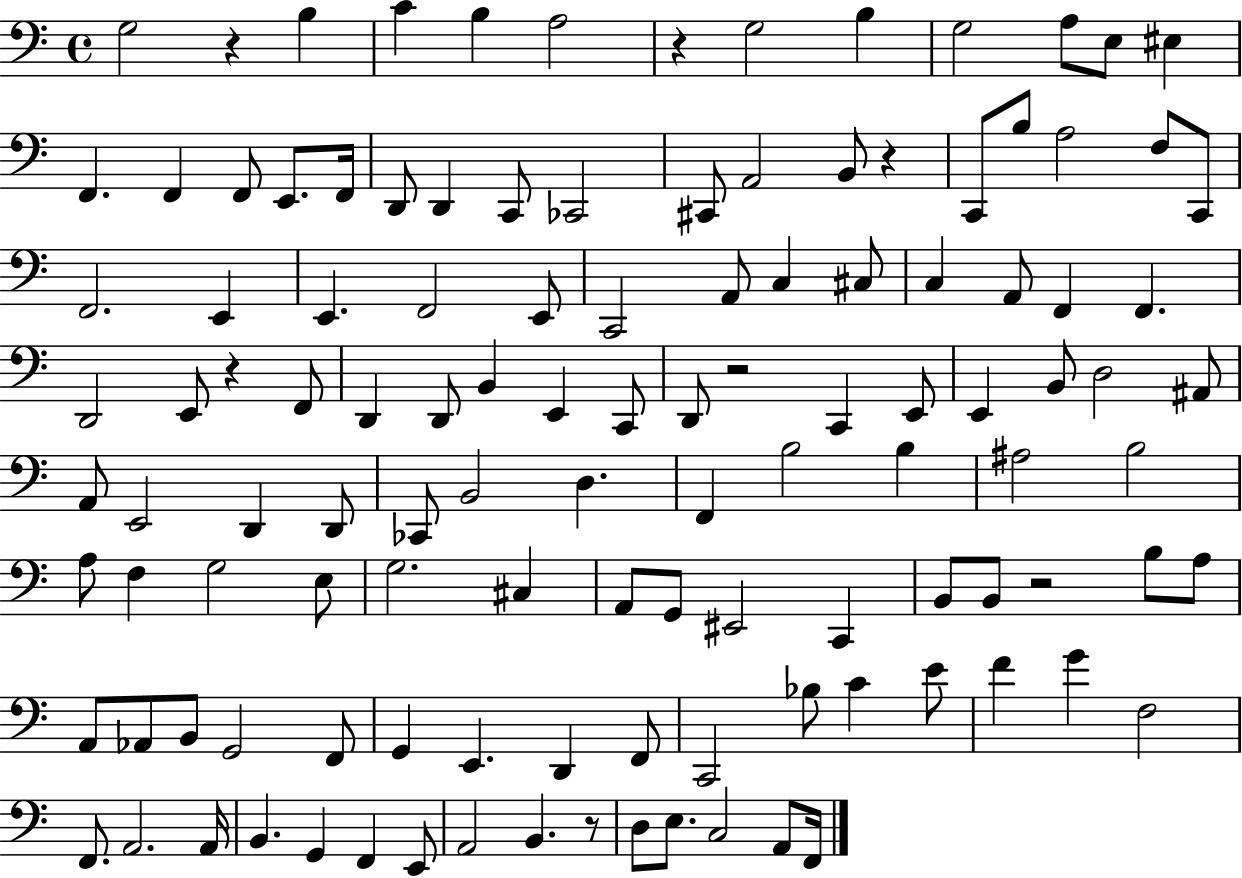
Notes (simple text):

G3/h R/q B3/q C4/q B3/q A3/h R/q G3/h B3/q G3/h A3/e E3/e E#3/q F2/q. F2/q F2/e E2/e. F2/s D2/e D2/q C2/e Cb2/h C#2/e A2/h B2/e R/q C2/e B3/e A3/h F3/e C2/e F2/h. E2/q E2/q. F2/h E2/e C2/h A2/e C3/q C#3/e C3/q A2/e F2/q F2/q. D2/h E2/e R/q F2/e D2/q D2/e B2/q E2/q C2/e D2/e R/h C2/q E2/e E2/q B2/e D3/h A#2/e A2/e E2/h D2/q D2/e Cb2/e B2/h D3/q. F2/q B3/h B3/q A#3/h B3/h A3/e F3/q G3/h E3/e G3/h. C#3/q A2/e G2/e E#2/h C2/q B2/e B2/e R/h B3/e A3/e A2/e Ab2/e B2/e G2/h F2/e G2/q E2/q. D2/q F2/e C2/h Bb3/e C4/q E4/e F4/q G4/q F3/h F2/e. A2/h. A2/s B2/q. G2/q F2/q E2/e A2/h B2/q. R/e D3/e E3/e. C3/h A2/e F2/s